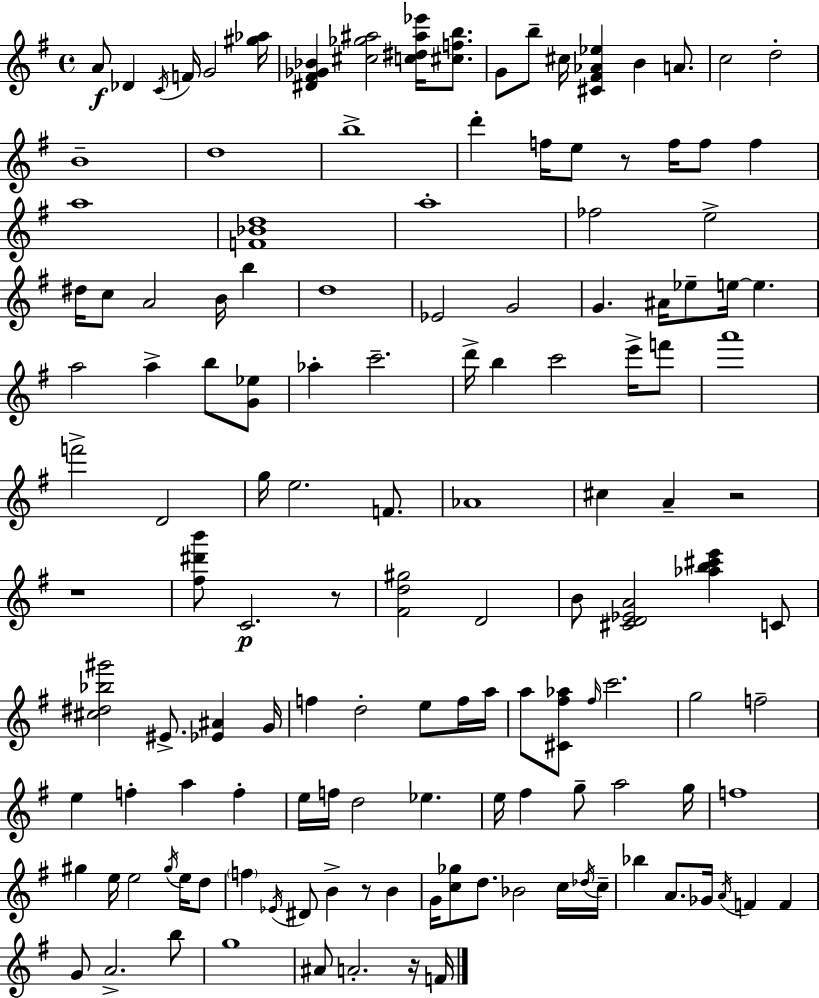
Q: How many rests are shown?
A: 6